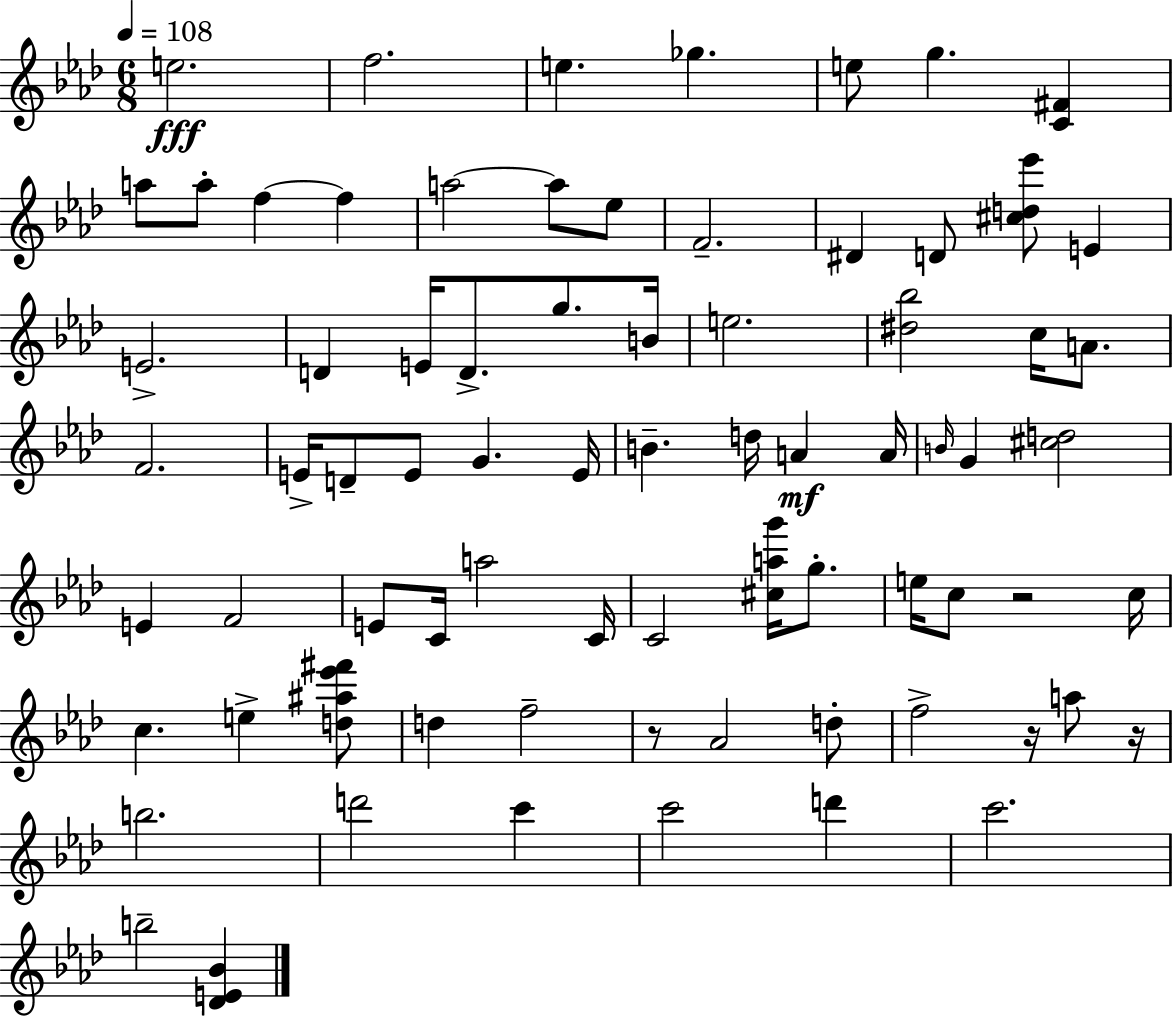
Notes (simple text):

E5/h. F5/h. E5/q. Gb5/q. E5/e G5/q. [C4,F#4]/q A5/e A5/e F5/q F5/q A5/h A5/e Eb5/e F4/h. D#4/q D4/e [C#5,D5,Eb6]/e E4/q E4/h. D4/q E4/s D4/e. G5/e. B4/s E5/h. [D#5,Bb5]/h C5/s A4/e. F4/h. E4/s D4/e E4/e G4/q. E4/s B4/q. D5/s A4/q A4/s {B4/s} G4/q [C#5,D5]/h E4/q F4/h E4/e C4/s A5/h C4/s C4/h [C#5,A5,G6]/s G5/e. E5/s C5/e R/h C5/s C5/q. E5/q [D5,A#5,Eb6,F#6]/e D5/q F5/h R/e Ab4/h D5/e F5/h R/s A5/e R/s B5/h. D6/h C6/q C6/h D6/q C6/h. B5/h [Db4,E4,Bb4]/q